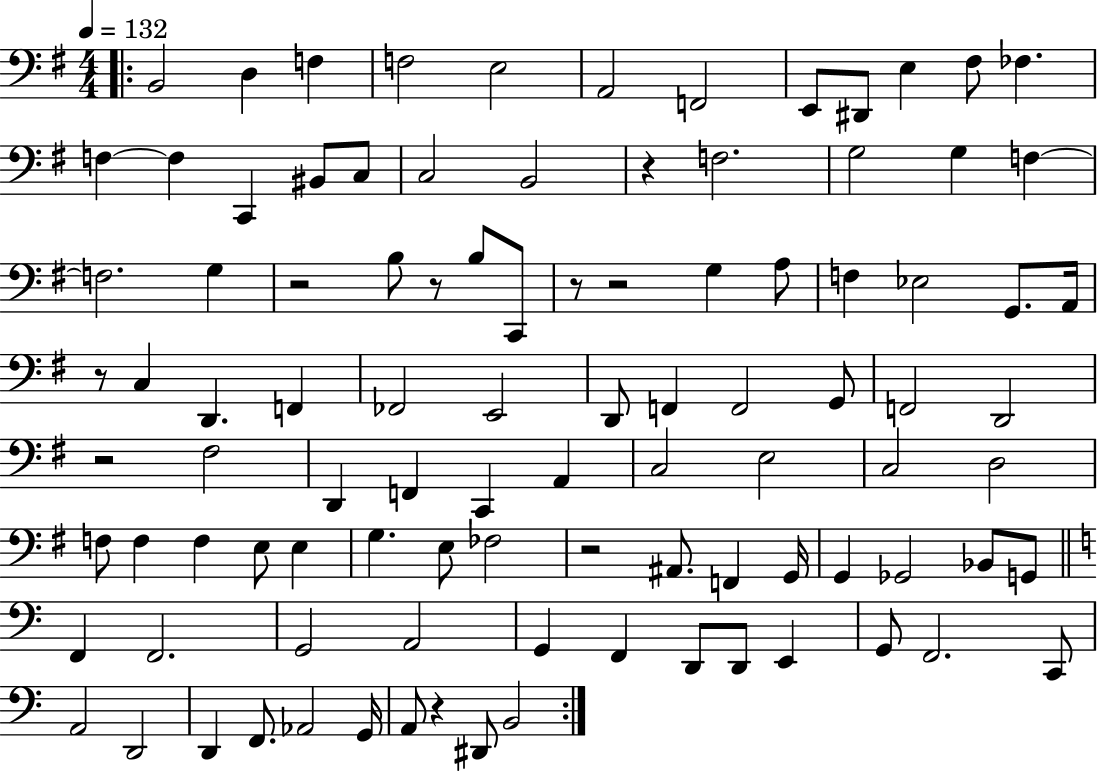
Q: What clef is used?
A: bass